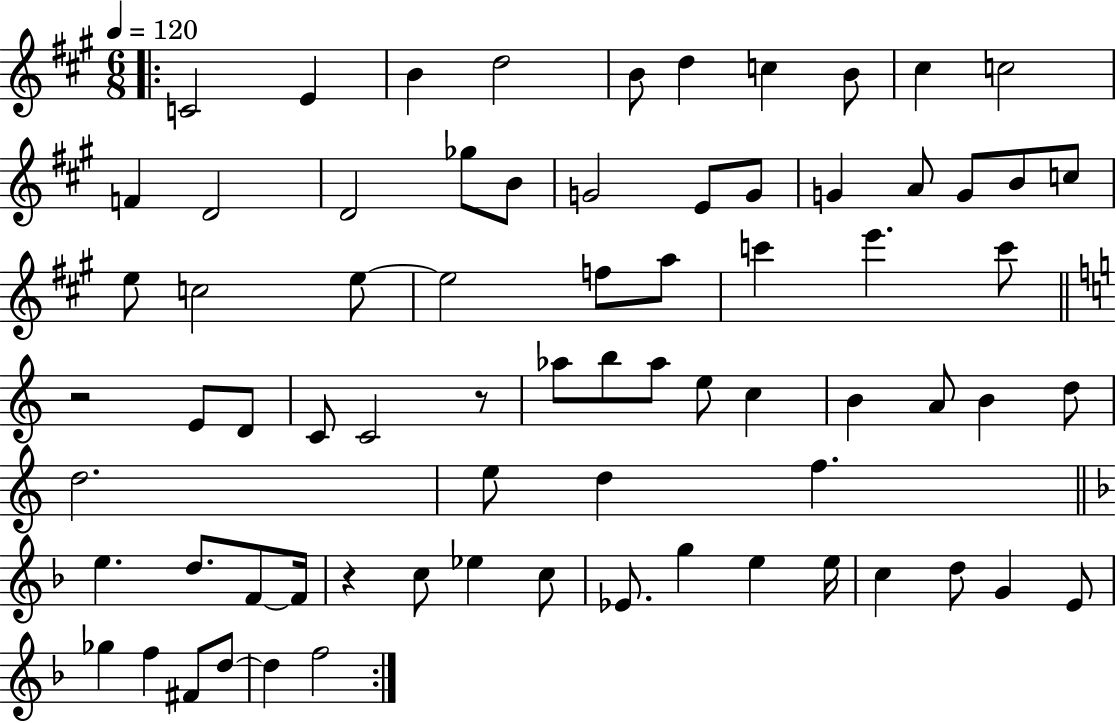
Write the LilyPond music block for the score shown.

{
  \clef treble
  \numericTimeSignature
  \time 6/8
  \key a \major
  \tempo 4 = 120
  \repeat volta 2 { \bar ".|:" c'2 e'4 | b'4 d''2 | b'8 d''4 c''4 b'8 | cis''4 c''2 | \break f'4 d'2 | d'2 ges''8 b'8 | g'2 e'8 g'8 | g'4 a'8 g'8 b'8 c''8 | \break e''8 c''2 e''8~ | e''2 f''8 a''8 | c'''4 e'''4. c'''8 | \bar "||" \break \key a \minor r2 e'8 d'8 | c'8 c'2 r8 | aes''8 b''8 aes''8 e''8 c''4 | b'4 a'8 b'4 d''8 | \break d''2. | e''8 d''4 f''4. | \bar "||" \break \key d \minor e''4. d''8. f'8~ f'16 | r4 c''8 ees''4 c''8 | ees'8. g''4 e''4 e''16 | c''4 d''8 g'4 e'8 | \break ges''4 f''4 fis'8 d''8~ | d''4 f''2 | }
}